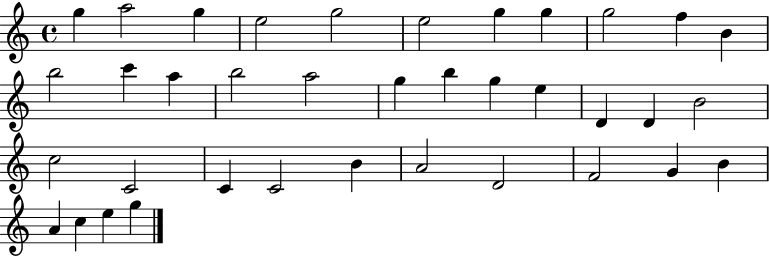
G5/q A5/h G5/q E5/h G5/h E5/h G5/q G5/q G5/h F5/q B4/q B5/h C6/q A5/q B5/h A5/h G5/q B5/q G5/q E5/q D4/q D4/q B4/h C5/h C4/h C4/q C4/h B4/q A4/h D4/h F4/h G4/q B4/q A4/q C5/q E5/q G5/q